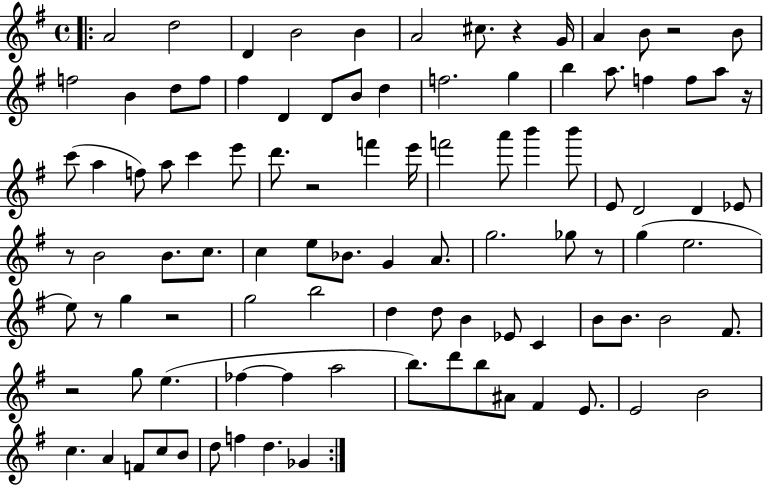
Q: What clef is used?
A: treble